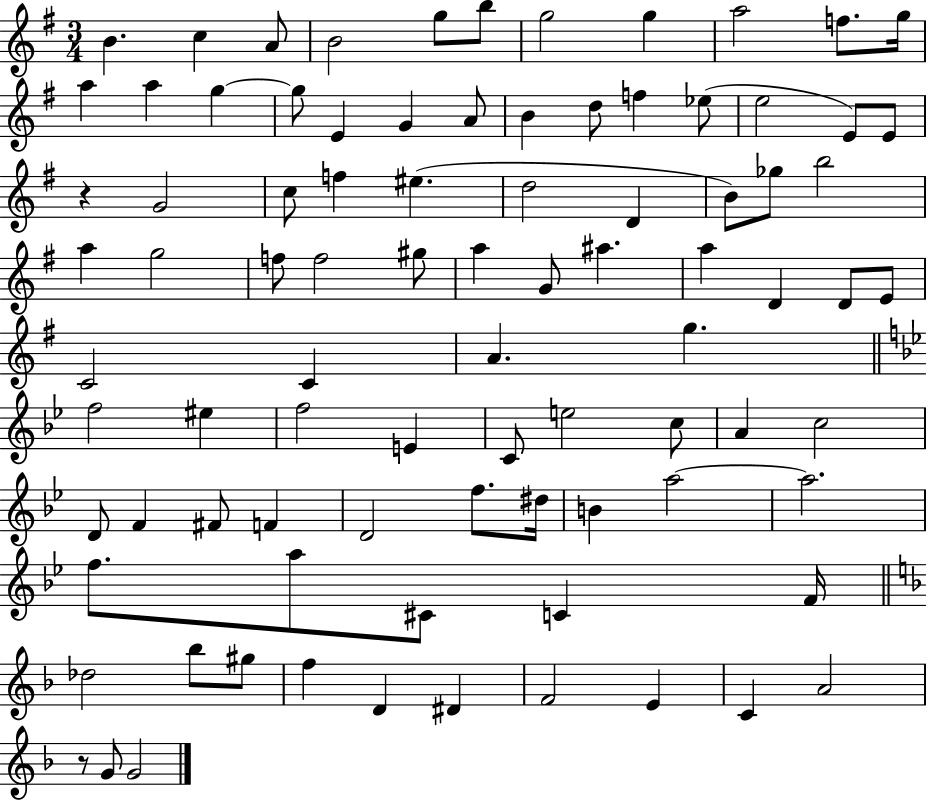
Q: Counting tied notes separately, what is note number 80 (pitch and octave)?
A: D#4